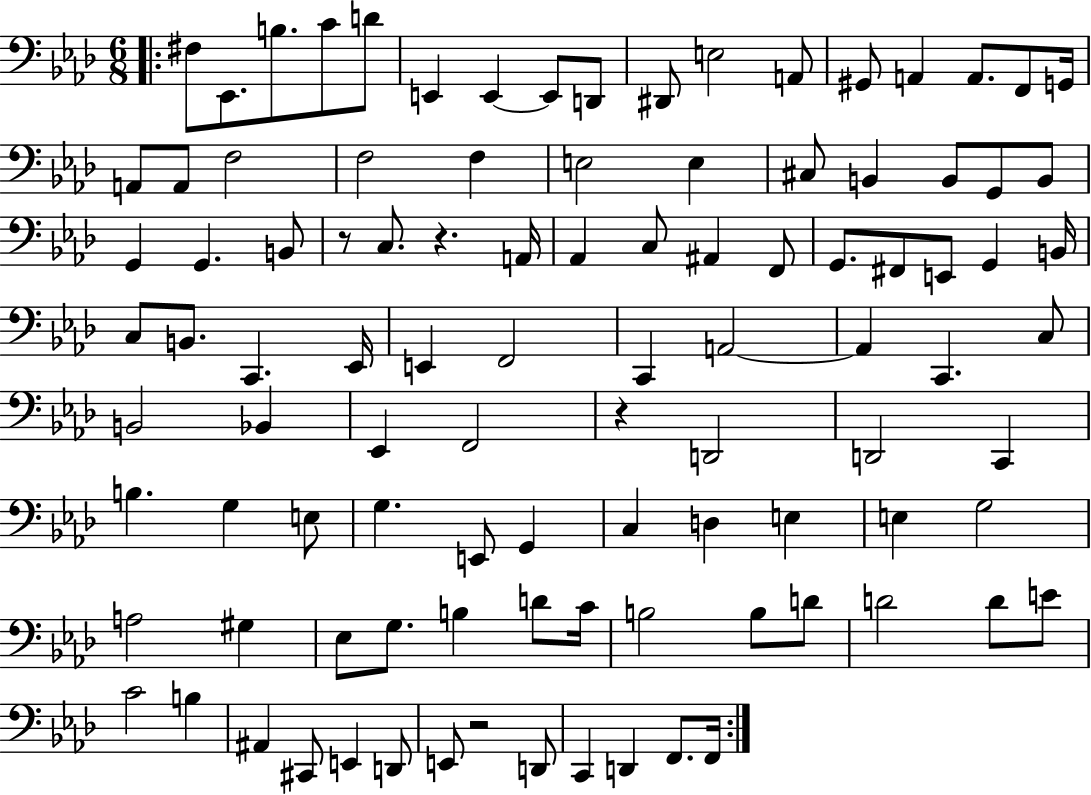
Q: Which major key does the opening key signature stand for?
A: Ab major